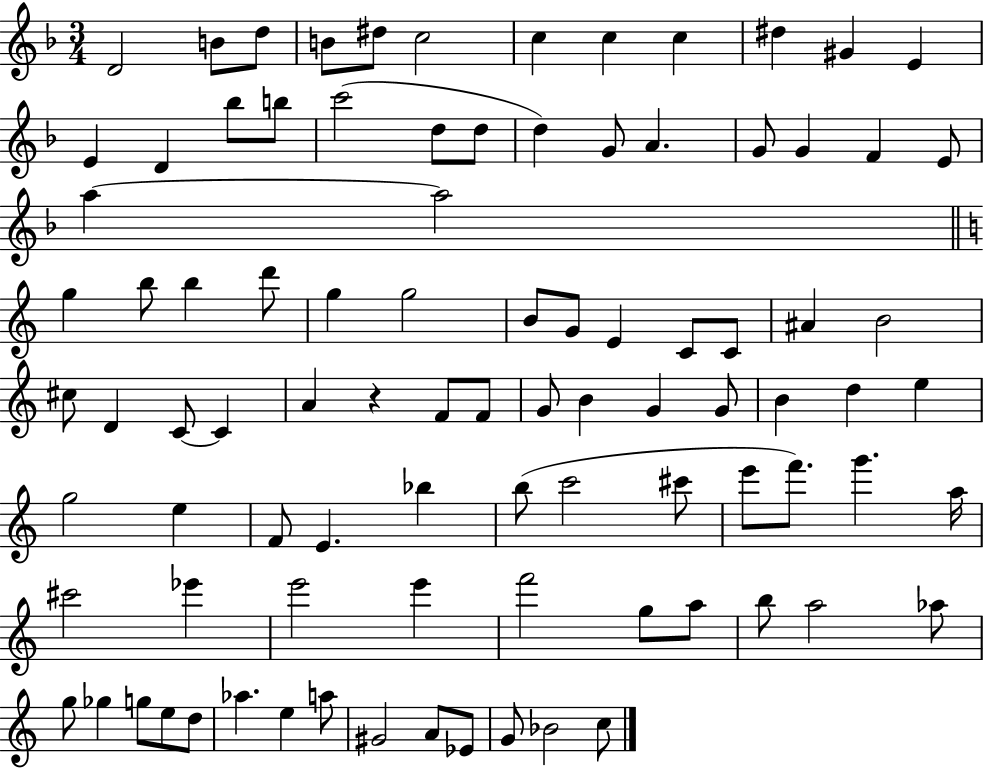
X:1
T:
M:3/4
L:1/8
K:F
D4 =B d | =B ^d c4 | c2 c2 c2 | ^d2 ^G2 E2 |
E2 D2 b =b | (c'4 d d | d2) G A3 | G G2 F2 E |
a2- a4 ||
K:C
g2 b b2 d' | g2 g4 | B G E2 C C | ^A2 B4 |
^c D2 =C- =C2 | A2 z2 F F | G B2 G2 G | B2 d2 e2 |
g4 e2 | F E3 _b2 | (b c'4 ^c' | e' f'3/2) g'3 a/2 |
^c'4 _e'2 | e'4 e'2 | f'4 g a | b a4 _a |
g _g2 =g e d | _a3 e2 =a | ^G4 A _E | G _B4 c |]